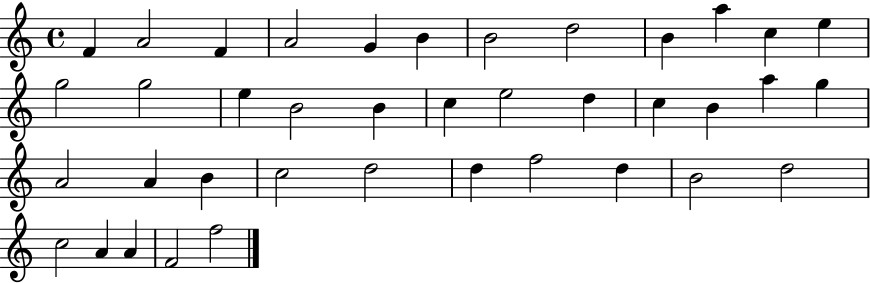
{
  \clef treble
  \time 4/4
  \defaultTimeSignature
  \key c \major
  f'4 a'2 f'4 | a'2 g'4 b'4 | b'2 d''2 | b'4 a''4 c''4 e''4 | \break g''2 g''2 | e''4 b'2 b'4 | c''4 e''2 d''4 | c''4 b'4 a''4 g''4 | \break a'2 a'4 b'4 | c''2 d''2 | d''4 f''2 d''4 | b'2 d''2 | \break c''2 a'4 a'4 | f'2 f''2 | \bar "|."
}